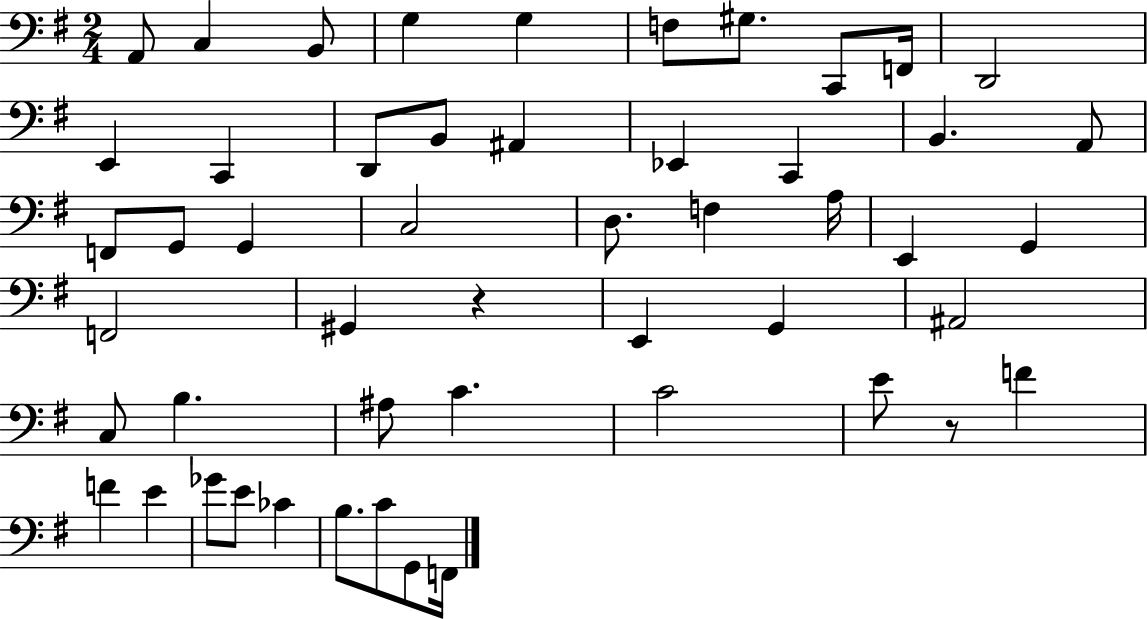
A2/e C3/q B2/e G3/q G3/q F3/e G#3/e. C2/e F2/s D2/h E2/q C2/q D2/e B2/e A#2/q Eb2/q C2/q B2/q. A2/e F2/e G2/e G2/q C3/h D3/e. F3/q A3/s E2/q G2/q F2/h G#2/q R/q E2/q G2/q A#2/h C3/e B3/q. A#3/e C4/q. C4/h E4/e R/e F4/q F4/q E4/q Gb4/e E4/e Cb4/q B3/e. C4/e G2/e F2/s